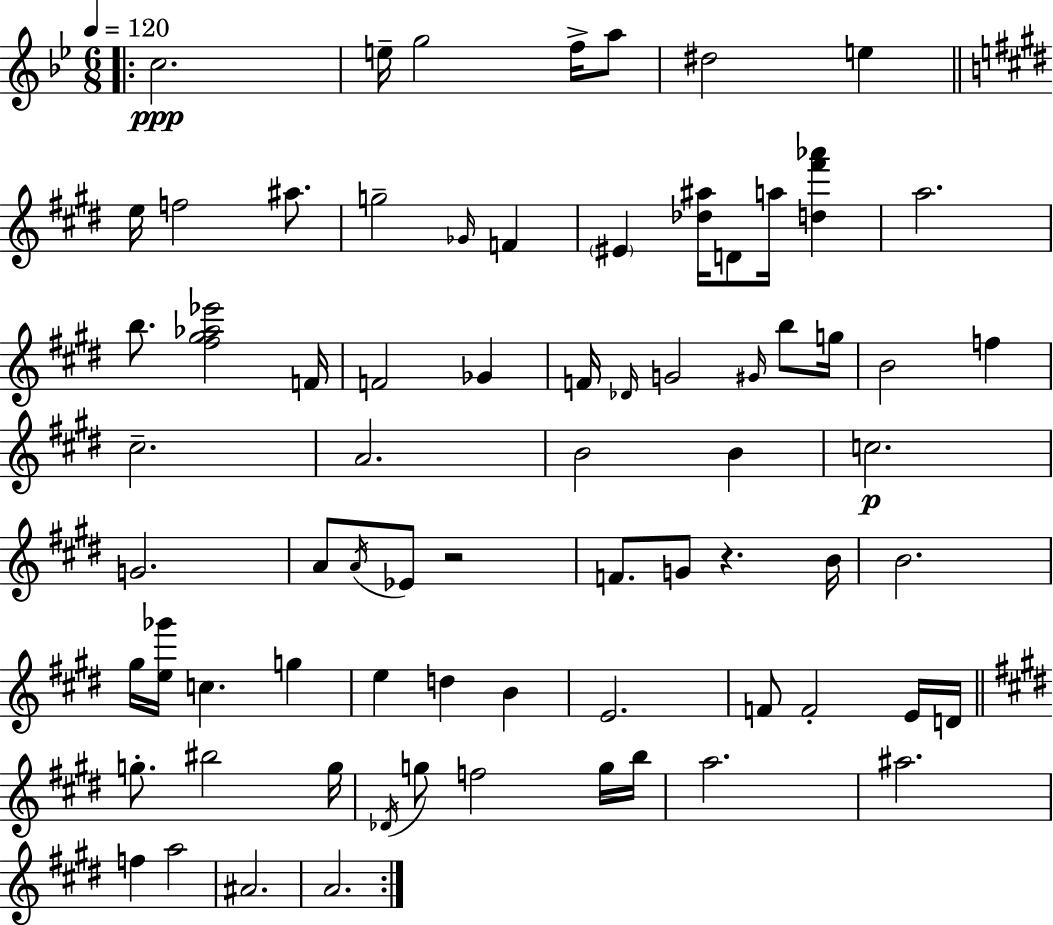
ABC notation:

X:1
T:
M:6/8
L:1/8
Q:1/4=120
K:Gm
|: !ppp!c6 | !tenuto!=e/2 g4 !accent!f/2 a | ^d4 =e2 ||
K:E
e/2 =f4 ^a3/2 | !tenuto!=g4 {_G/2} =F2 | ^E2 [_d^a]/2 =D =a/2 [=df'_a']2 | a6 |
b3/2 [fg_a_e']4 =F/2 | =F4 _G2 | =F/2 {_D/2} =G4 {^G/2} b =g/2 | B4 =f2 |
!tenuto!c6 | A6 | B4 B2 | !p!=c6 |
=G6 | A {/A/2} _E z4 | =F3/2 =G z3 B/2 | B6 |
g/2 [e_g']/2 =c3 =g2 | e2 =d2 B2 | E6 | =F .=F4 E/2 =D/2 ||
K:E
.=g3/2 ^b4 =g/2 | {/_D/2} =g =f4 =g/2 b/2 | a6 | ^a6 |
=f2 a4 | ^A6 | A6 :|